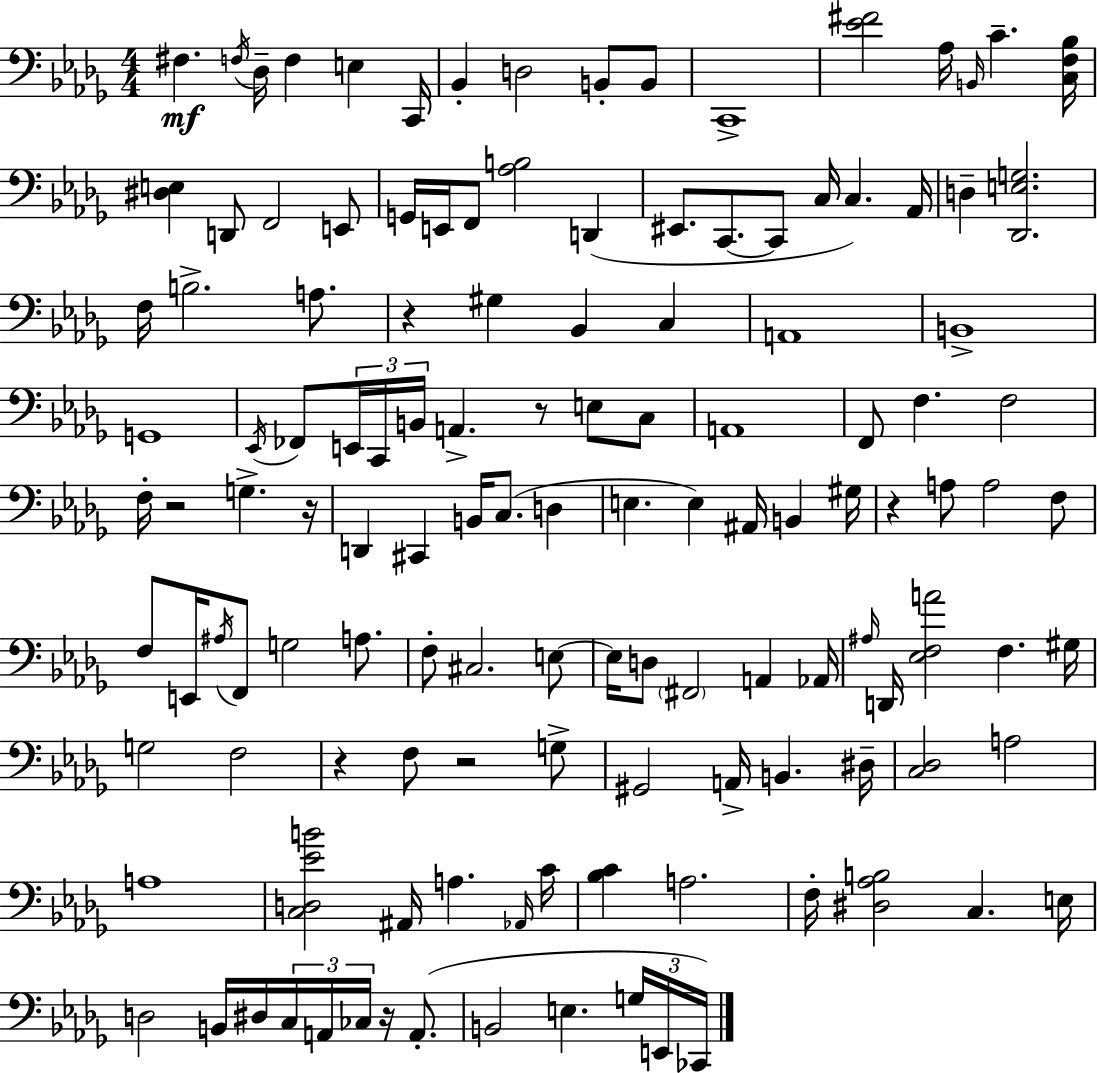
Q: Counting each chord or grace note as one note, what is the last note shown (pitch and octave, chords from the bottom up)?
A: Cb2